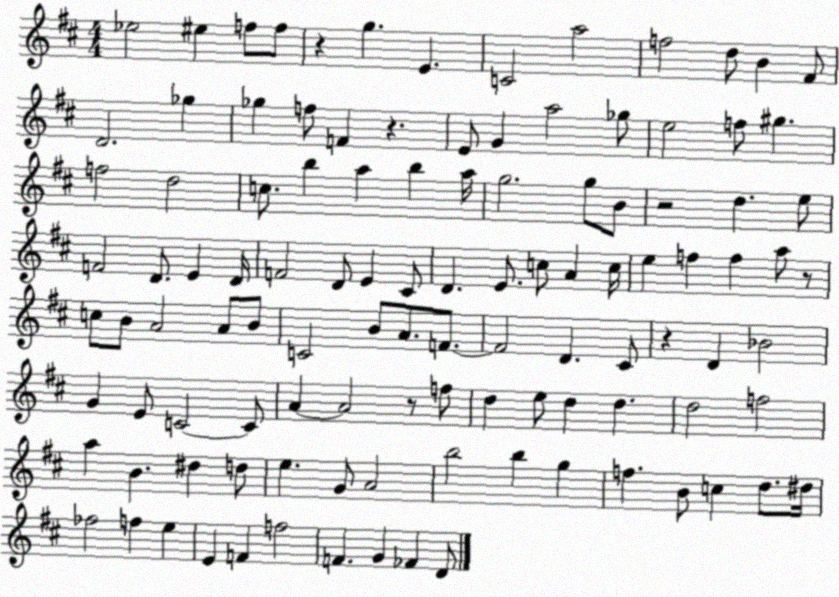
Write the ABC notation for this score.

X:1
T:
M:4/4
L:1/8
K:D
_e4 ^e2 =f =f | z2 g3 E3 | =C4 a4 | =f4 d B2 ^F |
D6 _g2 | _g2 =f =F2 z3 | E G2 a4 _g | e4 =f ^g3 |
=f4 d4 | =c3/2 b2 a2 b2 a/2 | g6 g B | z4 d3 e |
=F4 D3/2 E2 D/2 | =F4 D E2 C | D3 E3/2 =c A2 =c/2 | e2 =f2 =f2 a z |
=c B A4 A B | =C4 B A3/2 =F3/2- | =F4 D3 C | z2 D2 _B4 |
G2 E =C4- =C | A2- A4 z =f | d2 e d2 d3 | d4 =f4 |
a2 B3 ^d2 =d | e3 G A4 | b4 b2 g2 | =f3 B =c2 d3/2 ^d/2 |
_f4 =f2 e2 | E2 =F2 =f4 | =F3 G2 _F2 D |]